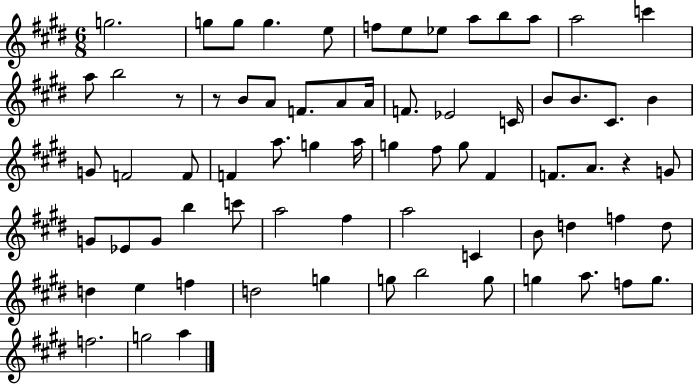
X:1
T:
M:6/8
L:1/8
K:E
=g6 | =g =g =g3 e | =f e _e a b a | a4 =c'2 |
a b4 z | z B A =F3/2 A A/2 | =F3/2 _E4 =C/2 | B B3/2 C3/2 B2 |
=G =F4 =F | =F2 a3/2 =g2 a/2 | =g2 f =g F2 | =F3/2 A3/2 z2 =G |
=G _E =G b2 =c' | a4 f2 | a4 =C2 | B =d2 =f2 =d |
=d2 e2 =f2 | =d4 =g2 | =g b4 =g | =g2 a3/2 =f =g3/2 |
=f6 | =g4 a2 |]